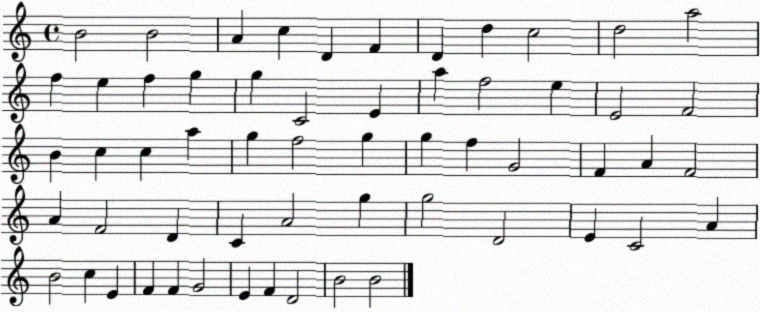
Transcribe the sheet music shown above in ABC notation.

X:1
T:
M:C
L:1/8
K:C
B4 B4 | A2 c2 D2 F2 | D2 d2 c4 | d4 a4 |
f2 e2 f2 g2 | g2 C4 E2 | a2 f4 e2 | E4 F4 |
B2 c2 c2 a2 | g2 f4 g2 | g2 f2 G4 | F2 A2 F4 |
A2 F4 D2 | C2 A4 g2 | g4 D4 | E2 C4 A2 |
B4 c2 E2 | F2 F2 G4 | E2 F2 D4 | B4 B4 |]